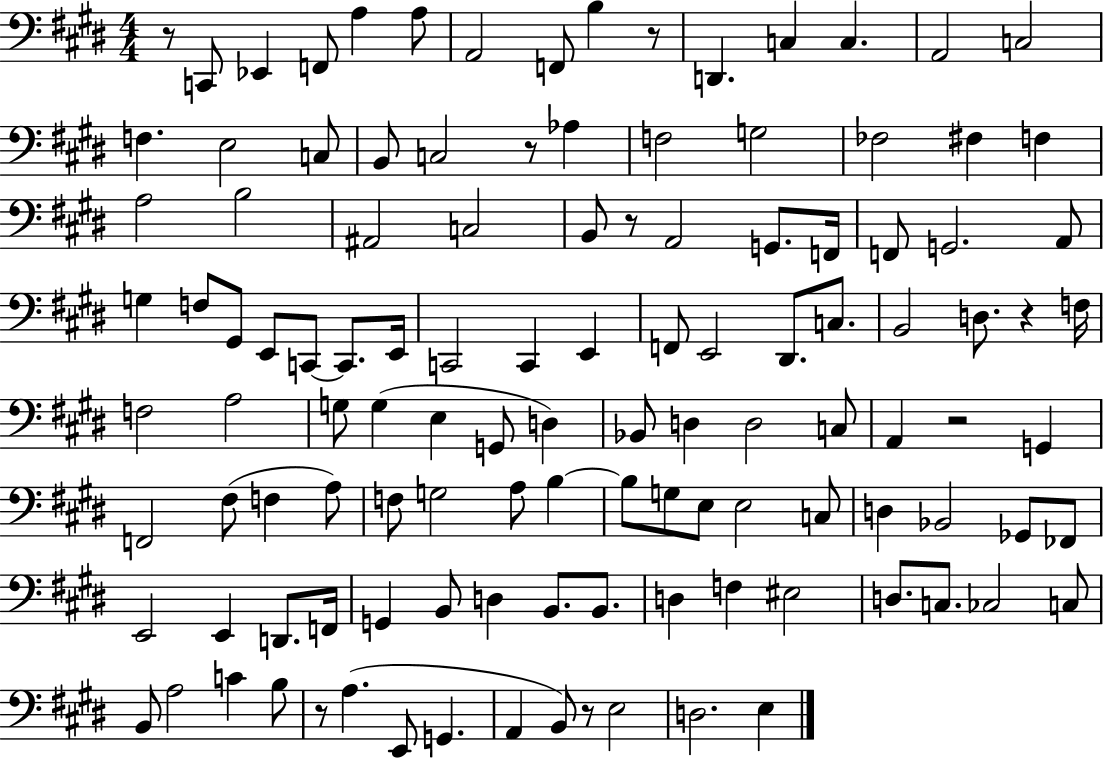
{
  \clef bass
  \numericTimeSignature
  \time 4/4
  \key e \major
  r8 c,8 ees,4 f,8 a4 a8 | a,2 f,8 b4 r8 | d,4. c4 c4. | a,2 c2 | \break f4. e2 c8 | b,8 c2 r8 aes4 | f2 g2 | fes2 fis4 f4 | \break a2 b2 | ais,2 c2 | b,8 r8 a,2 g,8. f,16 | f,8 g,2. a,8 | \break g4 f8 gis,8 e,8 c,8~ c,8. e,16 | c,2 c,4 e,4 | f,8 e,2 dis,8. c8. | b,2 d8. r4 f16 | \break f2 a2 | g8 g4( e4 g,8 d4) | bes,8 d4 d2 c8 | a,4 r2 g,4 | \break f,2 fis8( f4 a8) | f8 g2 a8 b4~ | b8 g8 e8 e2 c8 | d4 bes,2 ges,8 fes,8 | \break e,2 e,4 d,8. f,16 | g,4 b,8 d4 b,8. b,8. | d4 f4 eis2 | d8. c8. ces2 c8 | \break b,8 a2 c'4 b8 | r8 a4.( e,8 g,4. | a,4 b,8) r8 e2 | d2. e4 | \break \bar "|."
}